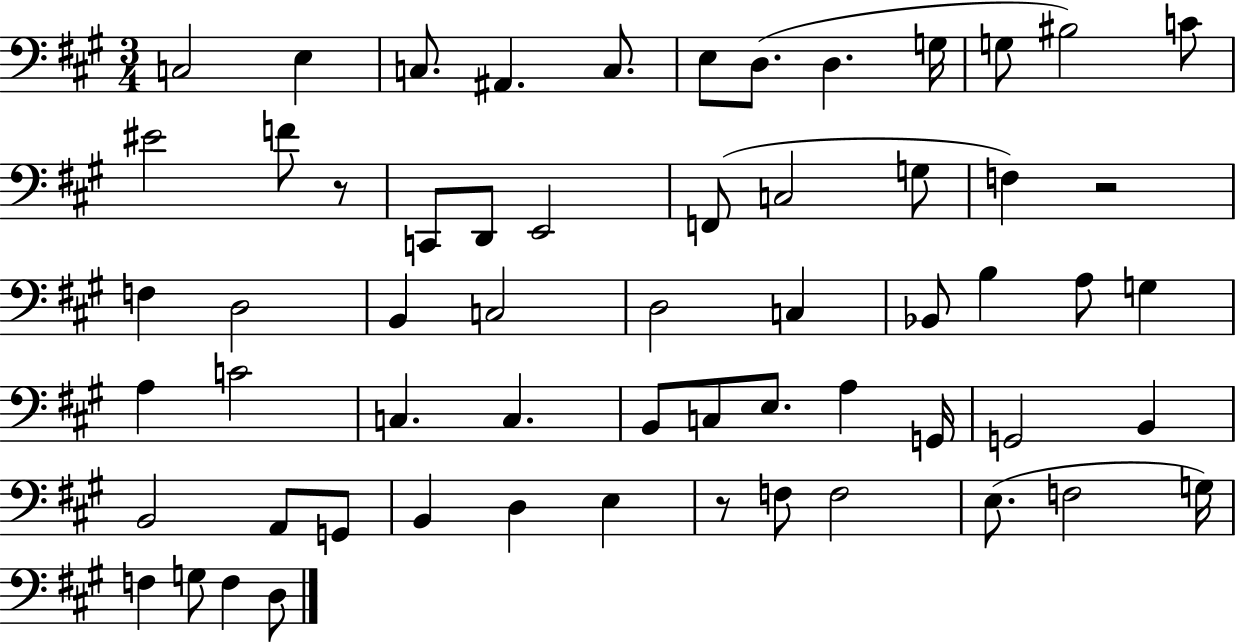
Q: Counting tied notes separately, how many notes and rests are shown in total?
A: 60